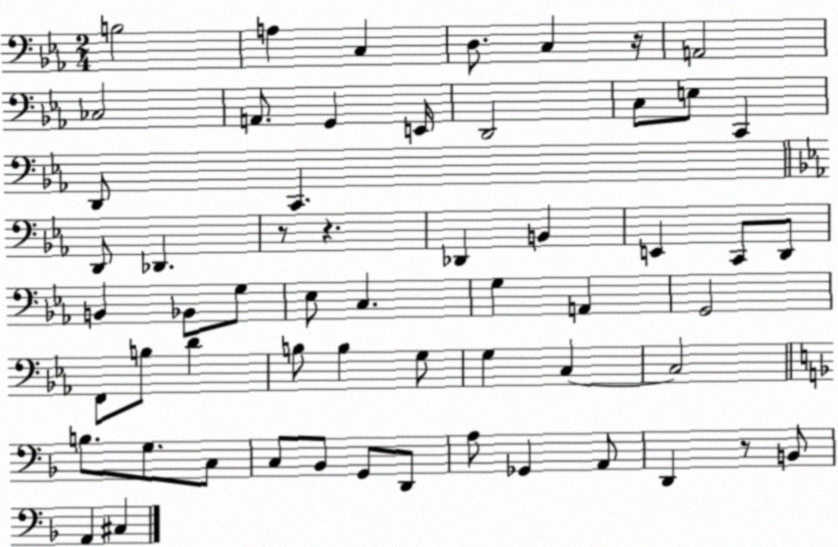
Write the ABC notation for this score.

X:1
T:
M:2/4
L:1/8
K:Eb clef=bass
=B,4 | =A,2 C,2 | D,3/2 C,2 z/2 | =A,,4 |
_C,4 | =A,,3/2 G,,2 =E,,/2 | D,,4 | C, =E, C,,2 |
D,, C,,3 ||
K:Cm clef=bass
D,, _D,,3 | z z3 | _D,,2 =B,,2 | =E,,2 C,, D,, |
=B,,2 _B,, G, | E, C,3 | G,2 =A,,2 | G,,4 |
F,, =B, D2 | =B, =B,2 G, | G,2 C,2- | C,4 ||
K:F clef=bass
=B,3/2 G,3/2 C, | C, B,, G,, D,, | A, _G,,2 A,, | D,,2 z =B,, |
A,,2 ^C,2 |]